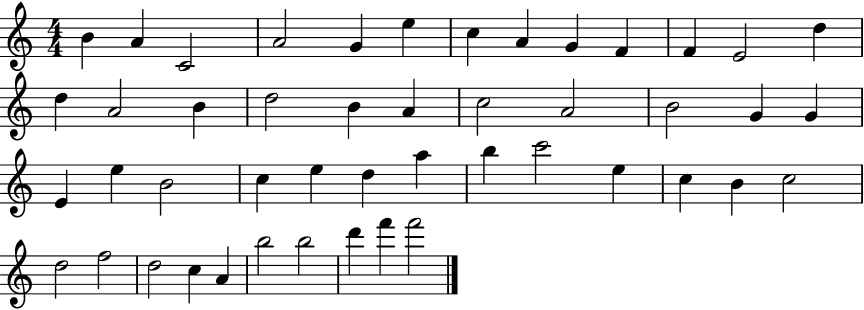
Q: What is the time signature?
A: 4/4